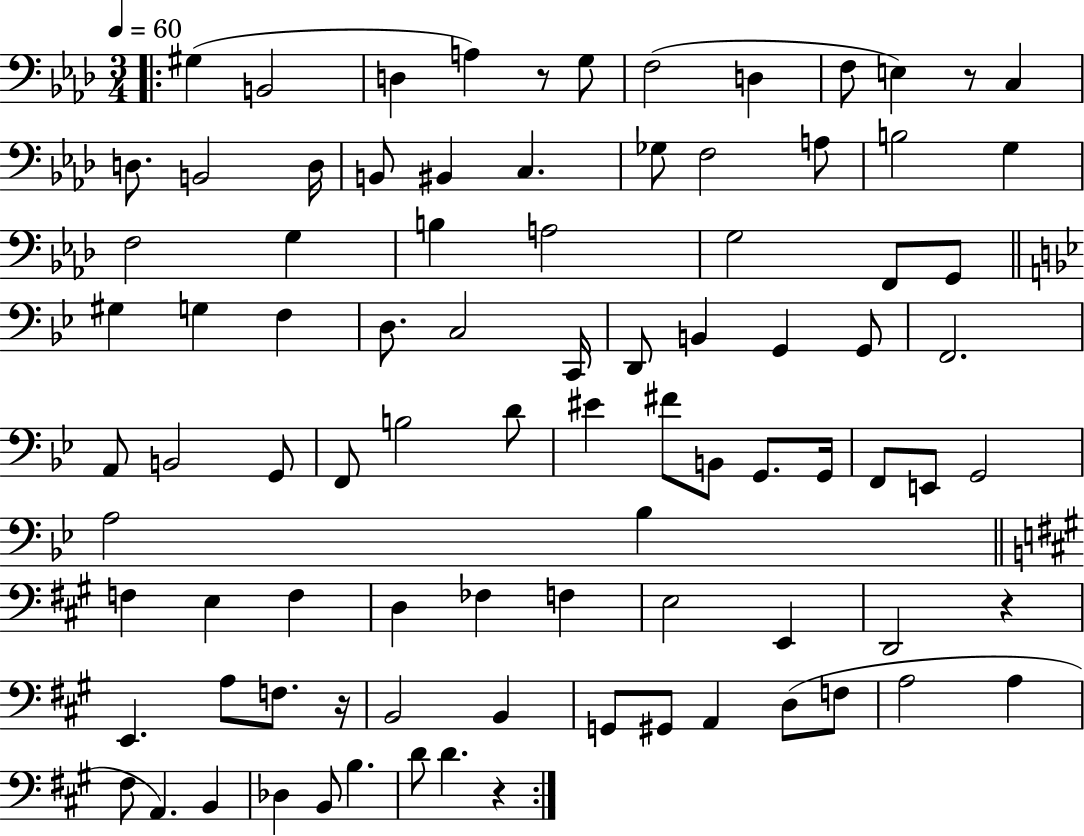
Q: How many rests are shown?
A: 5